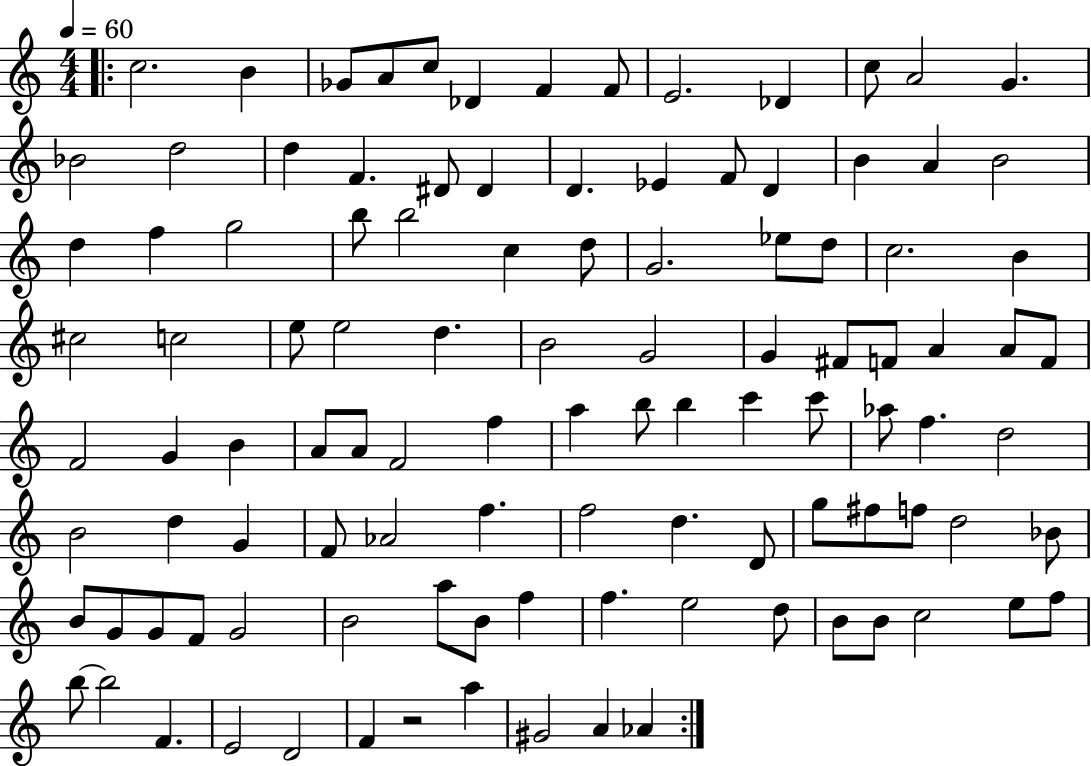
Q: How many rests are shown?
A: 1